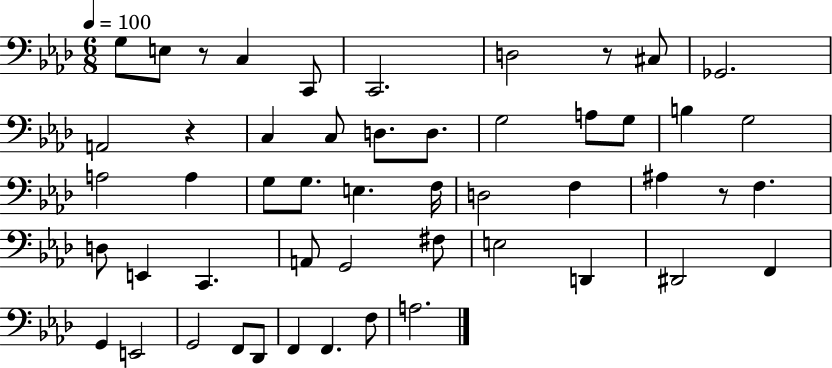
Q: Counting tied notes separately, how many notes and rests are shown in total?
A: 51